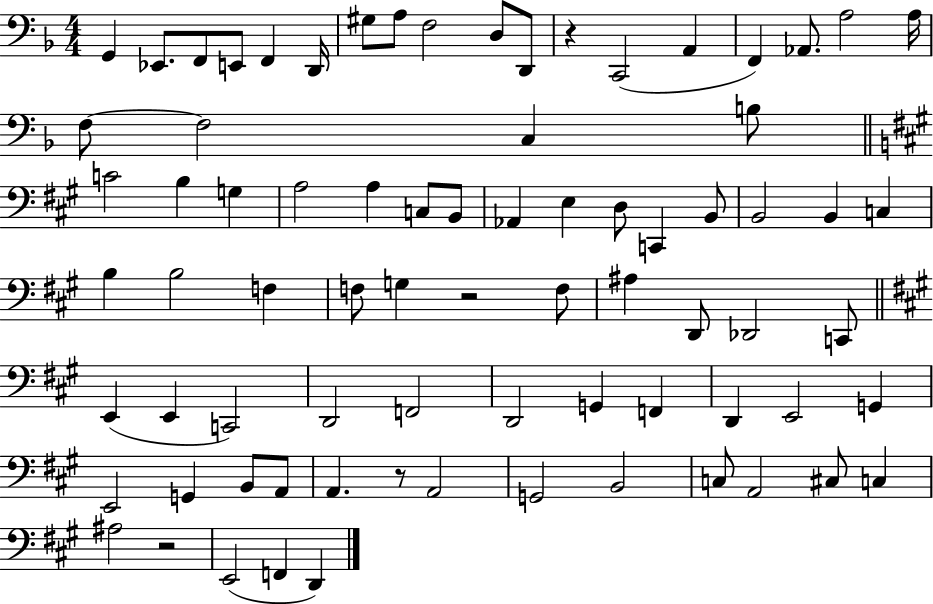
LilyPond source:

{
  \clef bass
  \numericTimeSignature
  \time 4/4
  \key f \major
  g,4 ees,8. f,8 e,8 f,4 d,16 | gis8 a8 f2 d8 d,8 | r4 c,2( a,4 | f,4) aes,8. a2 a16 | \break f8~ f2 c4 b8 | \bar "||" \break \key a \major c'2 b4 g4 | a2 a4 c8 b,8 | aes,4 e4 d8 c,4 b,8 | b,2 b,4 c4 | \break b4 b2 f4 | f8 g4 r2 f8 | ais4 d,8 des,2 c,8 | \bar "||" \break \key a \major e,4( e,4 c,2) | d,2 f,2 | d,2 g,4 f,4 | d,4 e,2 g,4 | \break e,2 g,4 b,8 a,8 | a,4. r8 a,2 | g,2 b,2 | c8 a,2 cis8 c4 | \break ais2 r2 | e,2( f,4 d,4) | \bar "|."
}